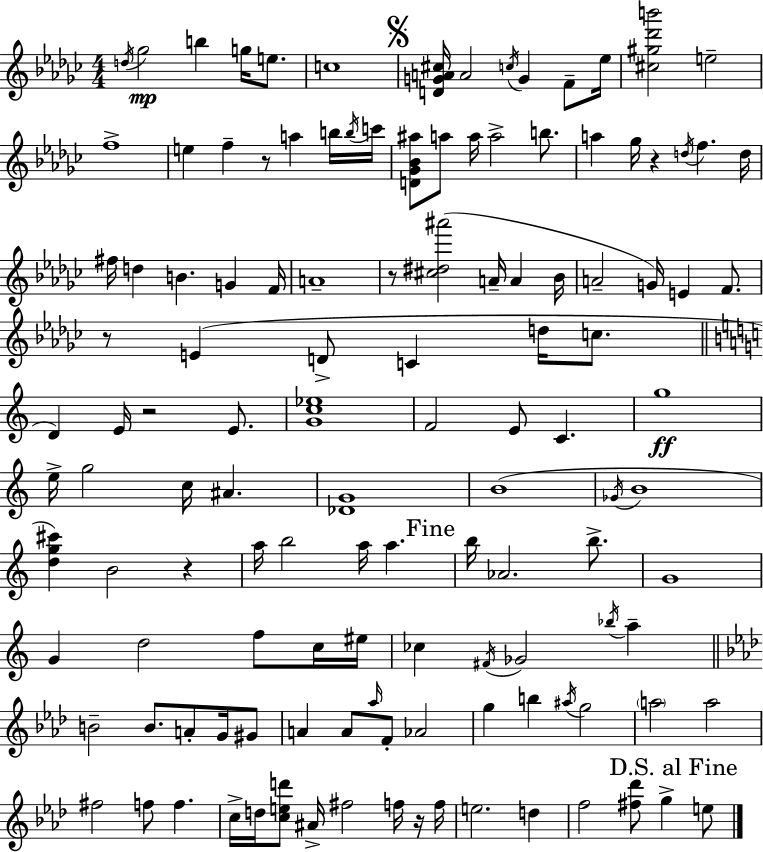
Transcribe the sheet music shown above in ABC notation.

X:1
T:
M:4/4
L:1/8
K:Ebm
{/=d/2} !mp!g4 =b2 =g/2 =e3/2 | =c8 !segno!| [=D=G=A^c]/2 =A4 {/=c/2} =G2 !tenuto!F e/2 | [^c^gd'=b']4 !tenuto!=e4 |
!accent!f8 | =e2 !tenuto!f2 z =a2 =b/2 {/=b/2} =c'/2 | [=DGB^a] =a =a/2 !accent!=a4 =b3/2 | =a2 g/2 z2 {/=d/2} f3 =d/2 |
^f/2 =d2 =B3 =G2 =F/2 | !tenuto!=A8 | z ([^c^d^a']4 !tenuto!=A/2 =A2 B/2 | !tenuto!=A4 =G/2) =E2 F3/2 |
z (=E2 !accent!=D =C2 =d/2 =c3/2 ||
K:Am
D2) E/2 z4 E3/2 | [Gc_e]8 | F4 E C3 | !ff!g8 |
!accent!e/2 g4 c/2 ^A3 | [_DG]8 | (B8 | {/_G/2} B8 |
[dg^c']2) B4 z2 | a/2 b4 a/2 a3 "^Fine"| b/2 _A6 !accent!b3/2 | G8 |
G2 d4 f c/2 ^e/2 | _c2 {/^F/2} _G4 {/_b/2} !tenuto!a2 ||
K:Fm
!tenuto!=B4 =B3/2 .=A G/2 ^G | =A2 =A {_a/2} .F _A4 | g2 =b2 {/^a/2} g4 | =a4 =a4 |
^f4 =f =f3 | !accent!c/2 =d/2 [c=e=d'] !accent!^A/2 ^f4 =f/2 z/2 =f/2 | =e6 =d2 | f4 [^fd'] !accent!g2 =e "^D.S. al Fine"|]